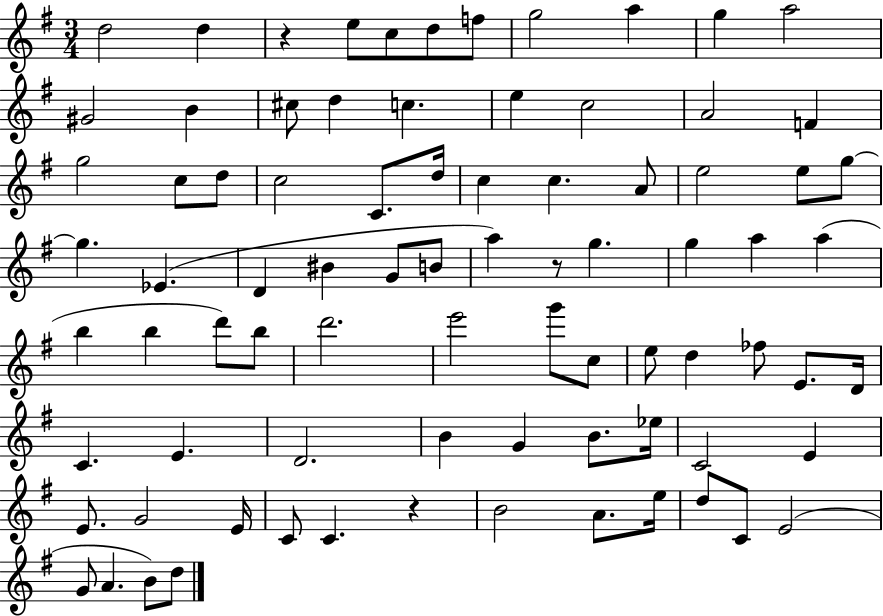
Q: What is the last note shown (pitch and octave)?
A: D5